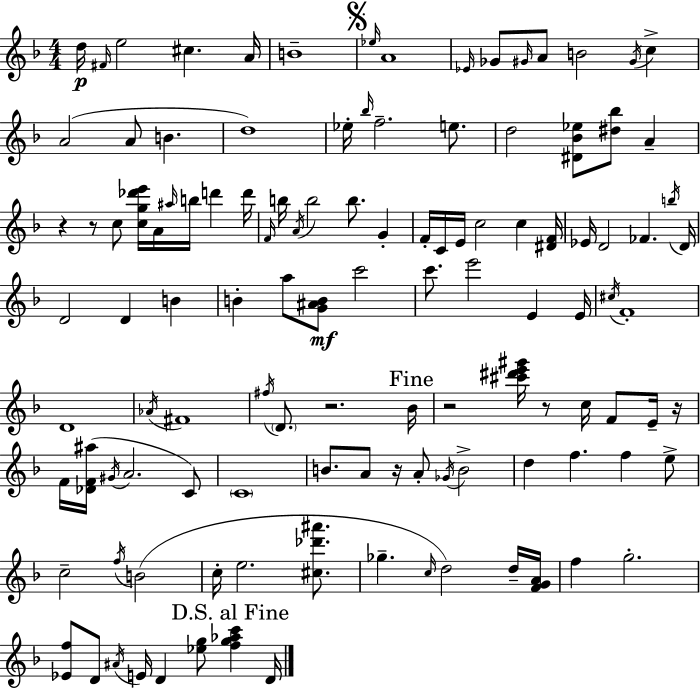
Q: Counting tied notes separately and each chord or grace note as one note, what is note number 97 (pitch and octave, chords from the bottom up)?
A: C5